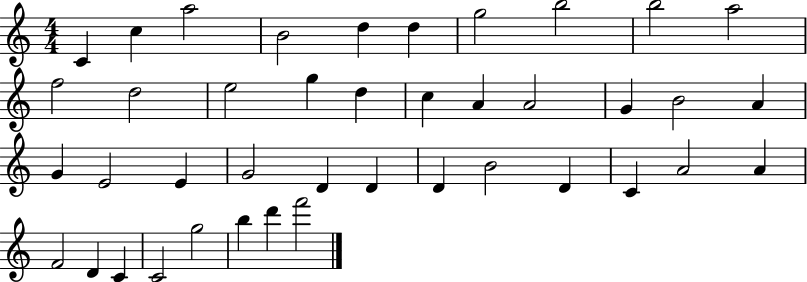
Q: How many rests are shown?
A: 0